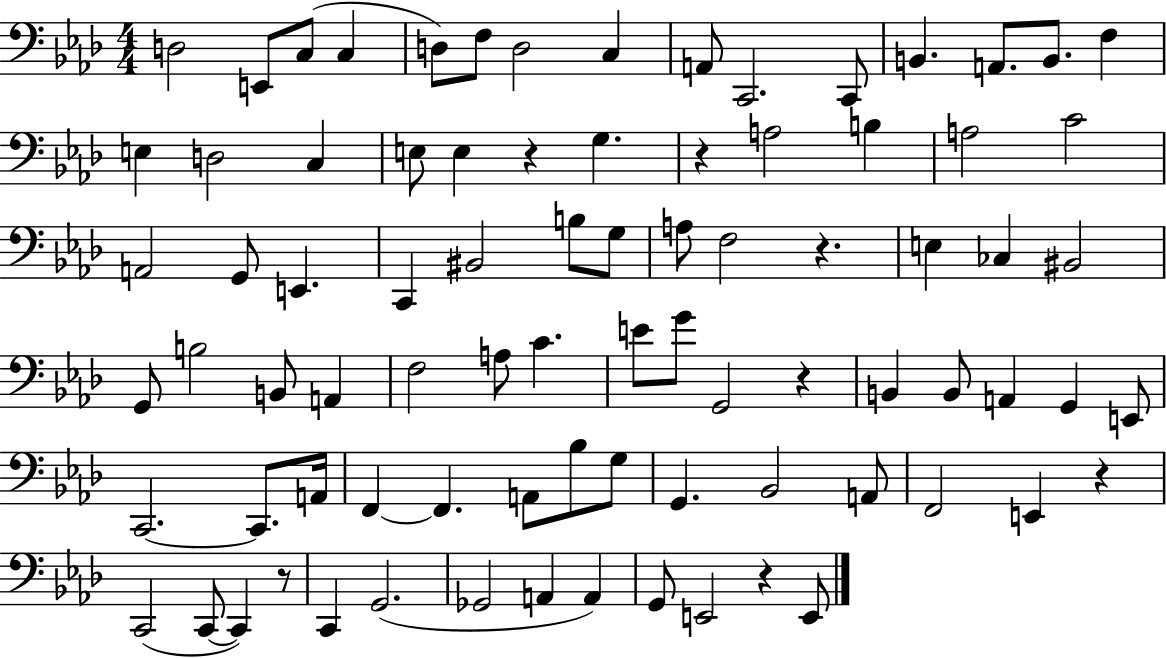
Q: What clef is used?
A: bass